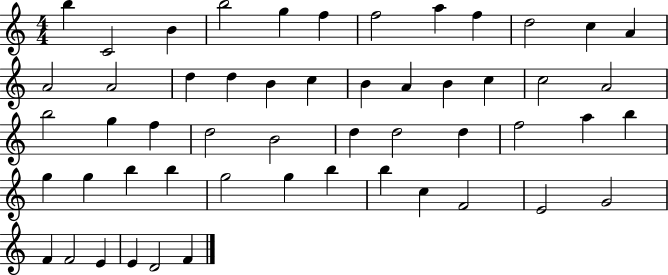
B5/q C4/h B4/q B5/h G5/q F5/q F5/h A5/q F5/q D5/h C5/q A4/q A4/h A4/h D5/q D5/q B4/q C5/q B4/q A4/q B4/q C5/q C5/h A4/h B5/h G5/q F5/q D5/h B4/h D5/q D5/h D5/q F5/h A5/q B5/q G5/q G5/q B5/q B5/q G5/h G5/q B5/q B5/q C5/q F4/h E4/h G4/h F4/q F4/h E4/q E4/q D4/h F4/q